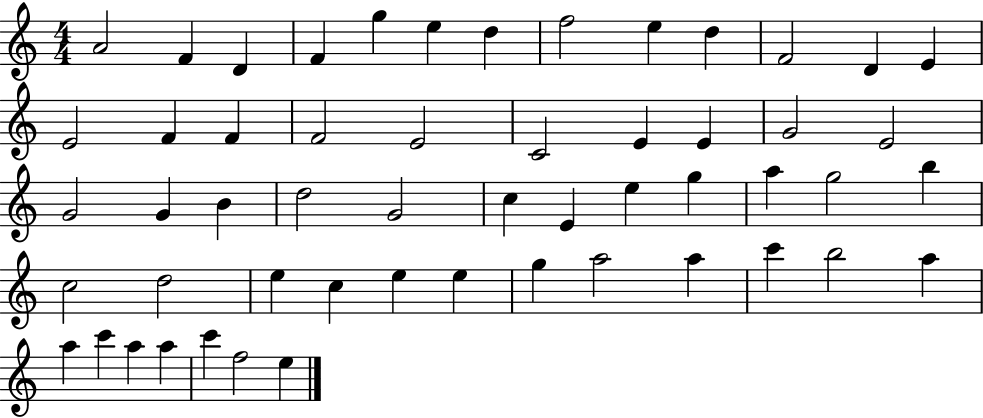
{
  \clef treble
  \numericTimeSignature
  \time 4/4
  \key c \major
  a'2 f'4 d'4 | f'4 g''4 e''4 d''4 | f''2 e''4 d''4 | f'2 d'4 e'4 | \break e'2 f'4 f'4 | f'2 e'2 | c'2 e'4 e'4 | g'2 e'2 | \break g'2 g'4 b'4 | d''2 g'2 | c''4 e'4 e''4 g''4 | a''4 g''2 b''4 | \break c''2 d''2 | e''4 c''4 e''4 e''4 | g''4 a''2 a''4 | c'''4 b''2 a''4 | \break a''4 c'''4 a''4 a''4 | c'''4 f''2 e''4 | \bar "|."
}